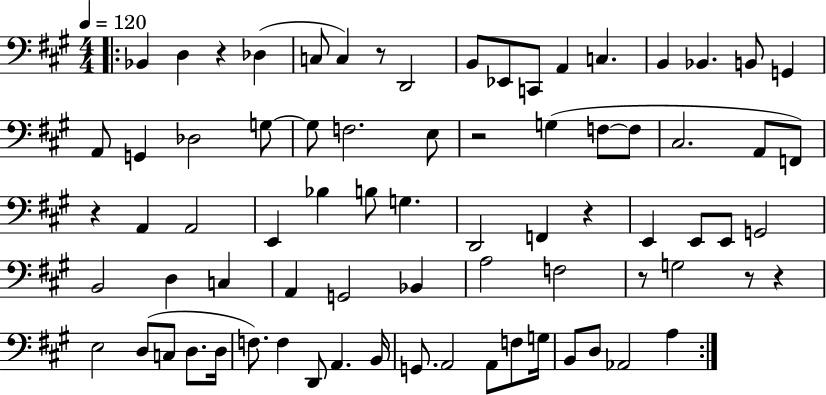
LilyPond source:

{
  \clef bass
  \numericTimeSignature
  \time 4/4
  \key a \major
  \tempo 4 = 120
  \repeat volta 2 { \bar ".|:" bes,4 d4 r4 des4( | c8 c4) r8 d,2 | b,8 ees,8 c,8 a,4 c4. | b,4 bes,4. b,8 g,4 | \break a,8 g,4 des2 g8~ | g8 f2. e8 | r2 g4( f8~ f8 | cis2. a,8 f,8) | \break r4 a,4 a,2 | e,4 bes4 b8 g4. | d,2 f,4 r4 | e,4 e,8 e,8 g,2 | \break b,2 d4 c4 | a,4 g,2 bes,4 | a2 f2 | r8 g2 r8 r4 | \break e2 d8( c8 d8. d16 | f8.) f4 d,8 a,4. b,16 | g,8. a,2 a,8 f8 g16 | b,8 d8 aes,2 a4 | \break }
}